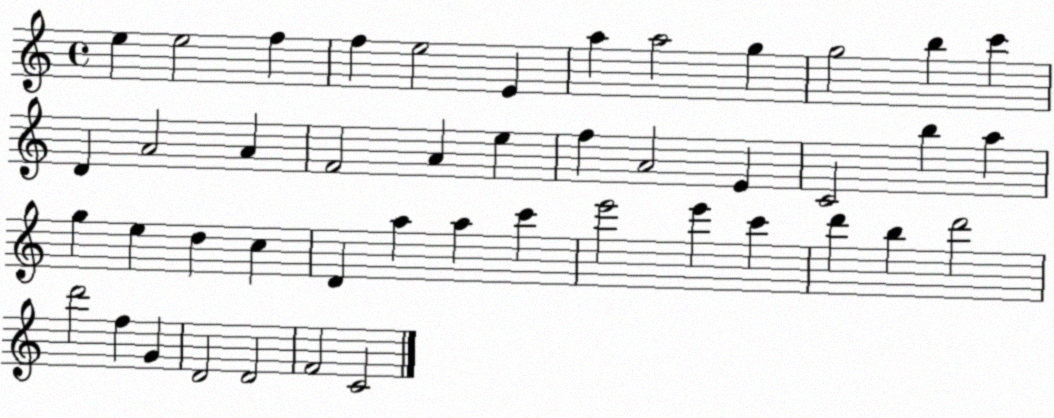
X:1
T:
M:C
L:1/8
K:C
e2 e4 f2 | f2 e4 E2 | a2 a4 g2 | g4 b2 c'2 |
D2 A4 A2 | F4 A2 e2 | f2 A4 E2 | C4 b2 a2 |
g2 e2 d2 c2 | D2 a2 a2 c'2 | e'4 e'2 c'2 | d'2 b2 d'4 |
d'4 f2 G2 | D4 D4 | F4 C4 |]